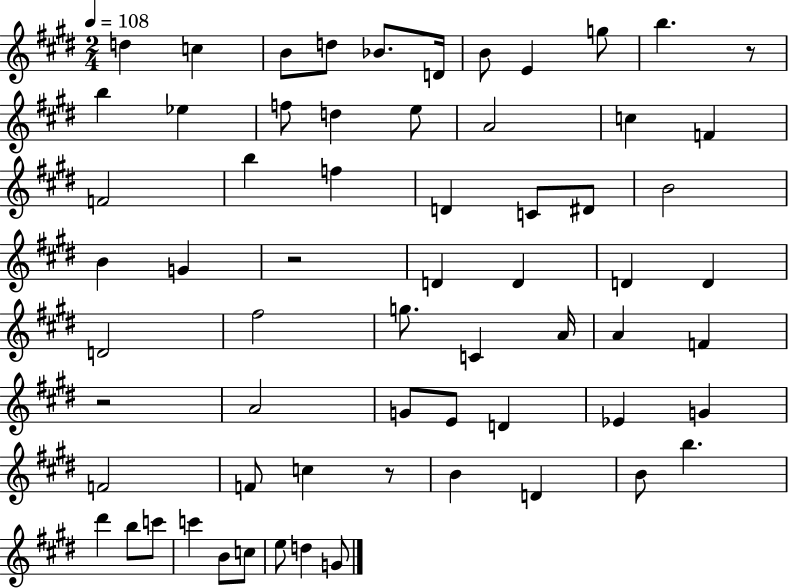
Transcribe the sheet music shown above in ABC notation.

X:1
T:
M:2/4
L:1/8
Q:1/4=108
K:E
=d2 =c2 | B =d _B3/2 =D/2 | B E2 =g | b3 z |
b2 _e2 | =f =d2 e | A4 | =c2 =F2 |
=F4 | b2 =f2 | =D2 =C ^D | B4 |
B2 =G2 | z4 | =D2 =D2 | =D2 =D2 |
=D4 | f4 | =g3/2 =C2 A/2 | A2 =F2 |
z4 | A4 | =G E =D2 | _E2 =G2 |
=F4 | =F =c2 z | B2 =D2 | B b3 |
d'2 b =c' | =c'2 B =c | e =d2 =G |]